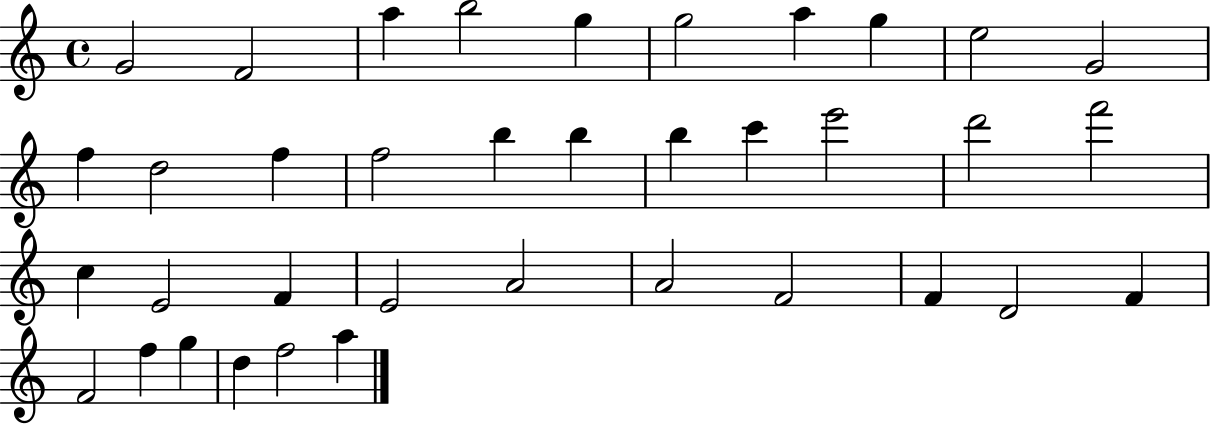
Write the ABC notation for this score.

X:1
T:
M:C
L:1/8
K:C
G4 F4 | a2 b4 g2 | g4 a2 g2 | e4 G4 |
f2 d4 f2 | f4 b2 b2 | b2 c'2 e'4 | d'4 f'4 |
c2 E4 F2 | E4 A4 | A4 F4 | F2 D4 F2 |
F4 f2 g2 | d2 f4 a2 |]